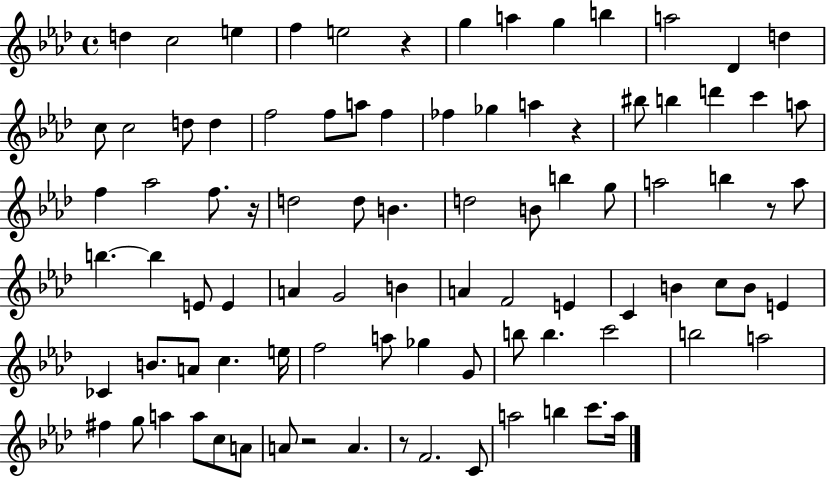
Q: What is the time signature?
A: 4/4